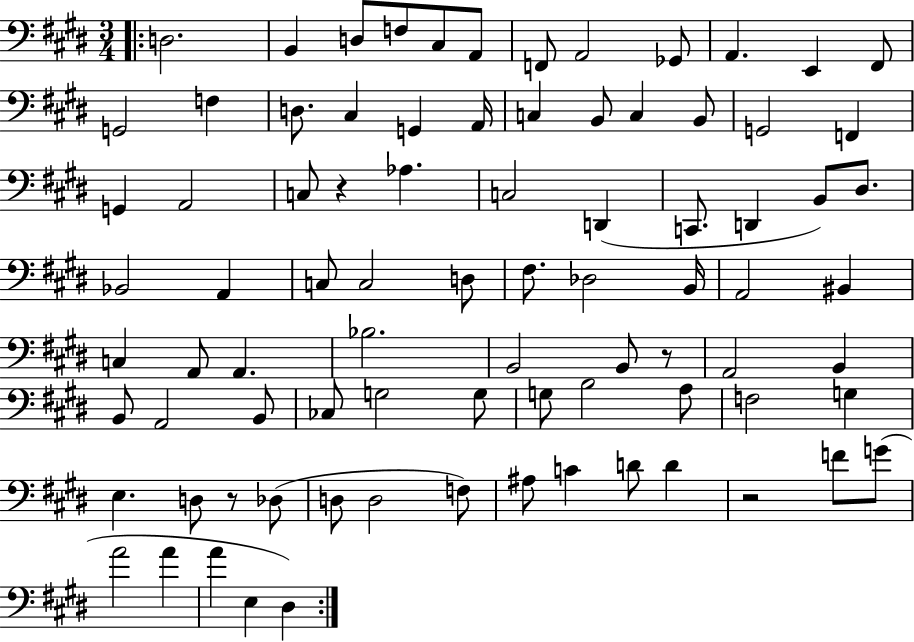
D3/h. B2/q D3/e F3/e C#3/e A2/e F2/e A2/h Gb2/e A2/q. E2/q F#2/e G2/h F3/q D3/e. C#3/q G2/q A2/s C3/q B2/e C3/q B2/e G2/h F2/q G2/q A2/h C3/e R/q Ab3/q. C3/h D2/q C2/e. D2/q B2/e D#3/e. Bb2/h A2/q C3/e C3/h D3/e F#3/e. Db3/h B2/s A2/h B#2/q C3/q A2/e A2/q. Bb3/h. B2/h B2/e R/e A2/h B2/q B2/e A2/h B2/e Cb3/e G3/h G3/e G3/e B3/h A3/e F3/h G3/q E3/q. D3/e R/e Db3/e D3/e D3/h F3/e A#3/e C4/q D4/e D4/q R/h F4/e G4/e A4/h A4/q A4/q E3/q D#3/q